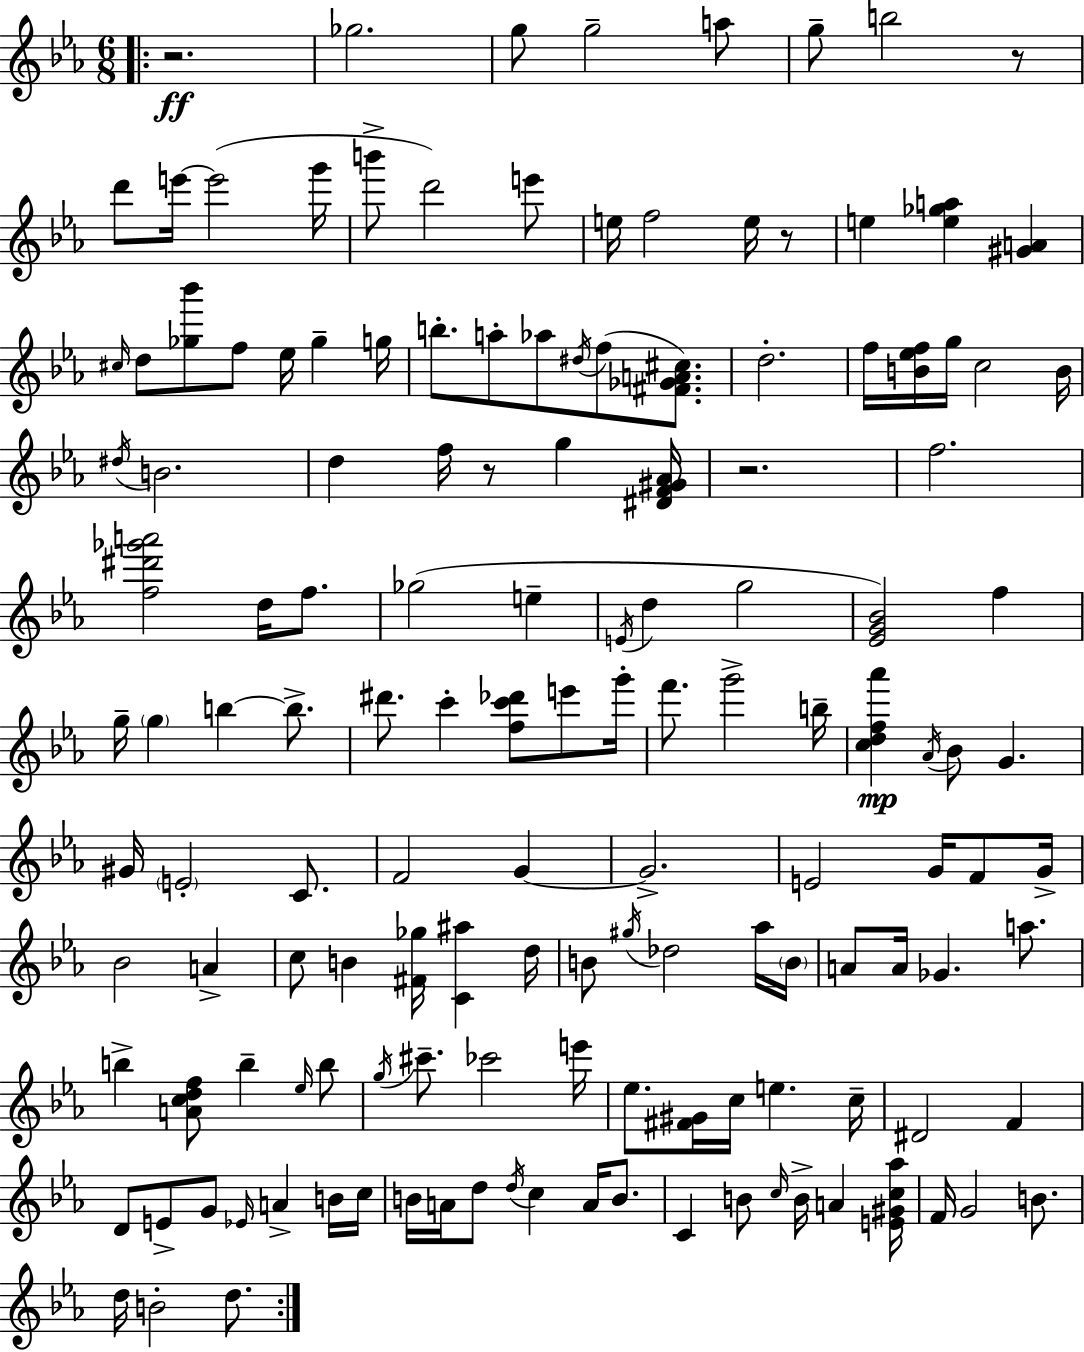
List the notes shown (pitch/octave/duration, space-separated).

R/h. Gb5/h. G5/e G5/h A5/e G5/e B5/h R/e D6/e E6/s E6/h G6/s B6/e D6/h E6/e E5/s F5/h E5/s R/e E5/q [E5,Gb5,A5]/q [G#4,A4]/q {C#5/s} D5/e [Gb5,Bb6]/e F5/e Eb5/s Gb5/q G5/s B5/e. A5/e Ab5/e {D#5/s} F5/e [F#4,Gb4,A4,C#5]/e. D5/h. F5/s [B4,Eb5,F5]/s G5/s C5/h B4/s {D#5/s} B4/h. D5/q F5/s R/e G5/q [D#4,F4,G#4,Ab4]/s R/h. F5/h. [F5,D#6,Gb6,A6]/h D5/s F5/e. Gb5/h E5/q {E4/s} D5/q G5/h [Eb4,G4,Bb4]/h F5/q G5/s G5/q B5/q B5/e. D#6/e. C6/q [F5,C6,Db6]/e E6/e G6/s F6/e. G6/h B5/s [C5,D5,F5,Ab6]/q {Ab4/s} Bb4/e G4/q. G#4/s E4/h C4/e. F4/h G4/q G4/h. E4/h G4/s F4/e G4/s Bb4/h A4/q C5/e B4/q [F#4,Gb5]/s [C4,A#5]/q D5/s B4/e {G#5/s} Db5/h Ab5/s B4/s A4/e A4/s Gb4/q. A5/e. B5/q [A4,C5,D5,F5]/e B5/q {Eb5/s} B5/e {G5/s} C#6/e. Cb6/h E6/s Eb5/e. [F#4,G#4]/s C5/s E5/q. C5/s D#4/h F4/q D4/e E4/e G4/e {Eb4/s} A4/q B4/s C5/s B4/s A4/s D5/e {D5/s} C5/q A4/s B4/e. C4/q B4/e {C5/s} B4/s A4/q [E4,G#4,C5,Ab5]/s F4/s G4/h B4/e. D5/s B4/h D5/e.